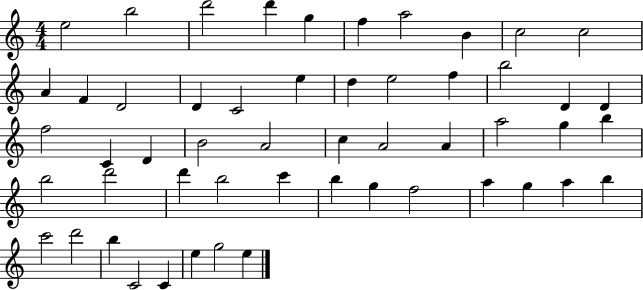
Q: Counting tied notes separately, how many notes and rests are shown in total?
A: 53